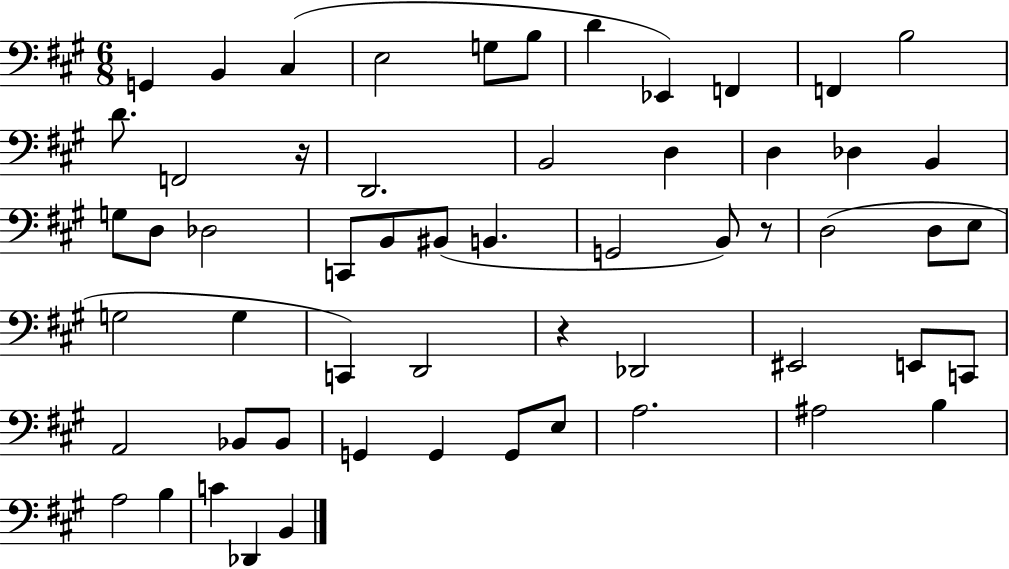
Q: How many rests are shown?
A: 3